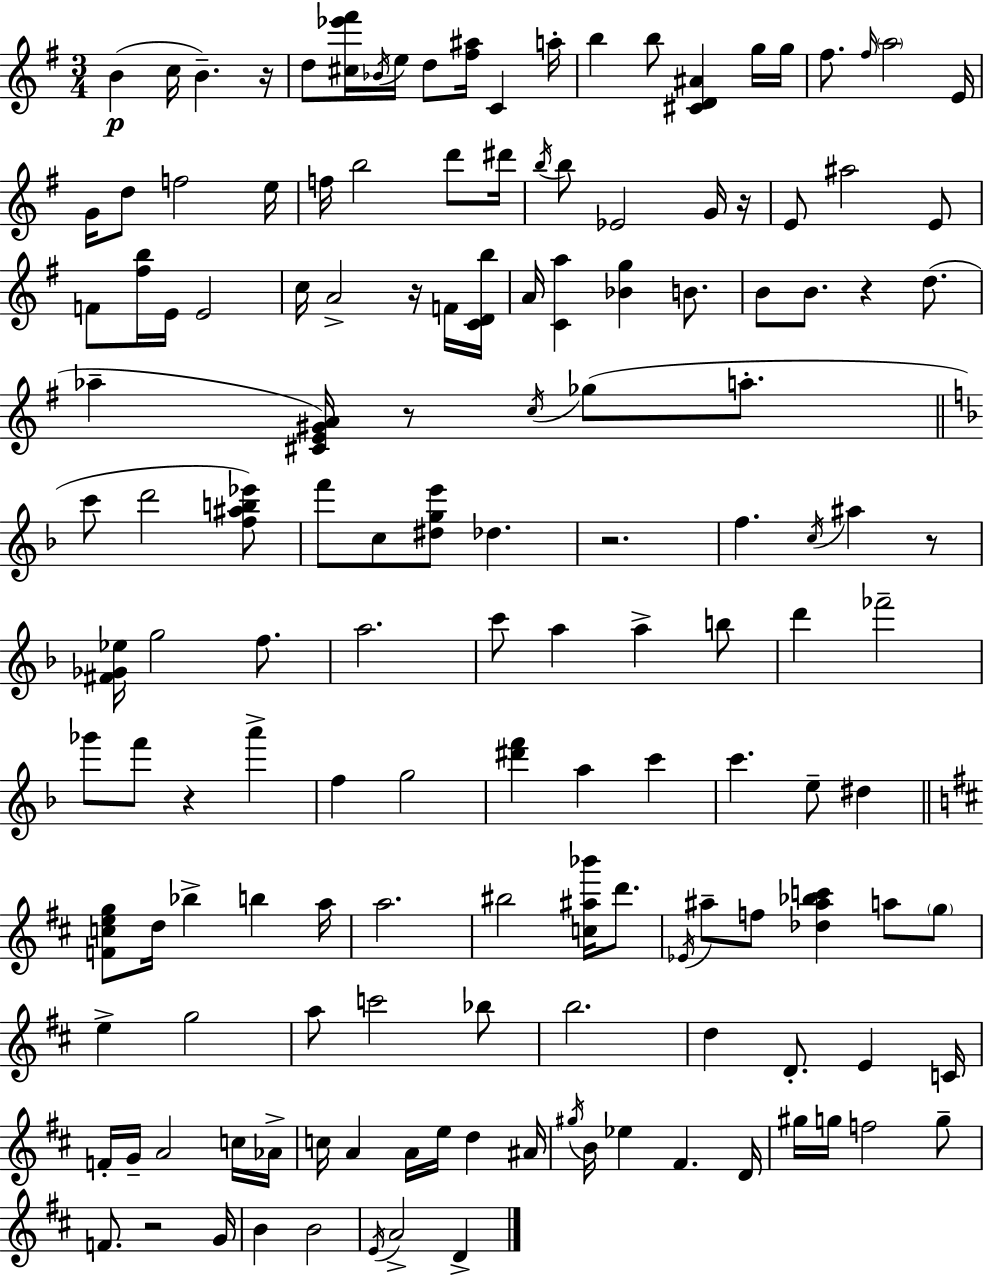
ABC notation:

X:1
T:
M:3/4
L:1/8
K:Em
(!p!B2 c/2 !tenuto!B3) z/2 | d [^c_e'f']/2 {/_B/2} =e/2 d [f^a]/2 =C2 .=a/2 | b2 b [^CD^A]2 g/2 g/2 | f3/2 {f/2} a4 E/2 |
G/2 d =f4 e/2 | =f/2 b4 d' ^d'/2 | {/b/2} b _E4 G/2 z/2 | E ^a4 E |
=F [^fb]/2 E/2 E4 | c/2 !accent!A4 z/2 =F/2 [CDb]/2 | A/2 [Ca]2 [_Bg]2 =B3/2 | B B3/2 z2 (d3/2 |
!tenuto!_a2 [^CE^G=A]/2) z {/=c/2} (_g .=a3/2 ||
K:Dm
c' d'4 [f^a=b_e']) | f' c [^dge'] _d3 | z6 | f3 {/c/2} ^a2 z |
[^F_G_e]/2 =g4 =f3/2 | a6 | c' a2 !accent!a2 =b | d'2 !tenuto!_f'4 |
_g' f' z2 !accent!a'2 | f2 g4 | [^d'f']2 a2 c'2 | c'3 !tenuto!e ^d2 ||
K:Bm
[=F=ceg] d/2 !accent!_b2 =b2 a/2 | a6 | ^b4 [=c^a_b']/2 d'3/2 | {/_E/2} !tenuto!^a =f [_d^a_b=c']2 =a g |
!accent!e2 g4 | a =c'4 _b | b6 | d2 .D3/2 E2 =C/2 |
.=F/2 !tenuto!G/2 A4 =c/2 !accent!_A/2 | =c/2 A2 A/2 e/2 d2 ^A/2 | {/^g/2} B/2 _e2 F3 D/2 | ^g/2 =g/2 =f4 !tenuto!=g |
=F3/2 z4 G/2 | B2 B4 | {/E/2} !accent!A4 !accent!D2 |]